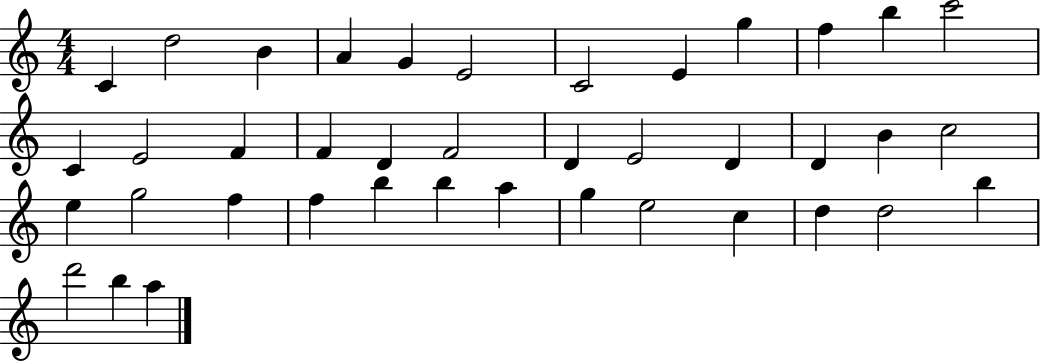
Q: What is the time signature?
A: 4/4